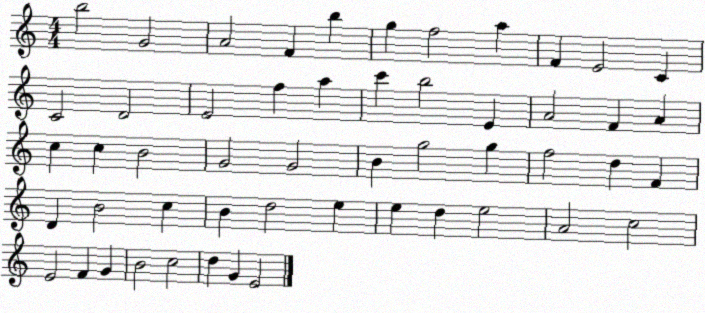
X:1
T:
M:4/4
L:1/8
K:C
b4 G4 | A4 F2 b2 | g2 f4 a2 | F2 E4 C2 |
C4 D4 | E4 f2 a2 | c'2 b4 E2 | A4 F2 A2 |
c2 c2 B4 | G4 G4 | B2 g4 g2 | f4 d2 F2 |
D2 B4 c2 | B2 d4 e2 | e2 d2 e4 | A4 c4 |
E4 F2 G2 | B4 c4 | d2 G2 E4 |]